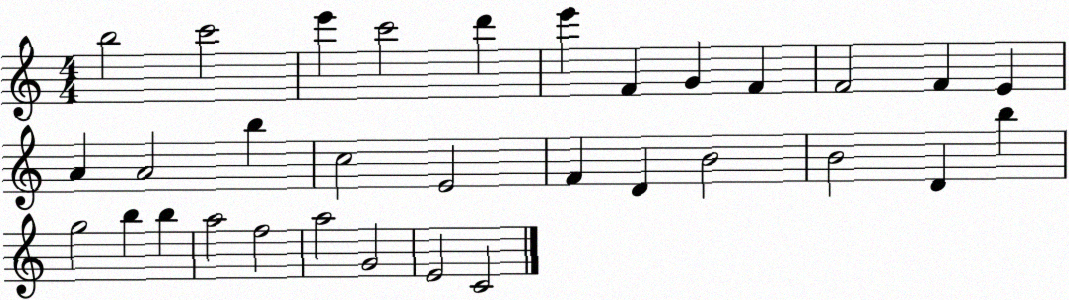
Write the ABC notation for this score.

X:1
T:
M:4/4
L:1/8
K:C
b4 c'4 | e'2 c'4 d'2 | e'2 F2 G2 F2 | F4 F2 E2 |
A2 A4 b2 | c4 E4 | F2 D2 B4 | B4 D2 b2 |
g4 b2 b2 | a4 f4 | a4 G4 | E4 C4 |]